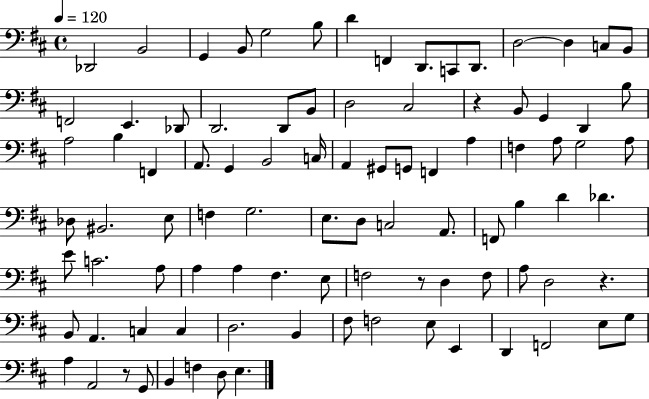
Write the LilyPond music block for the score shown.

{
  \clef bass
  \time 4/4
  \defaultTimeSignature
  \key d \major
  \tempo 4 = 120
  des,2 b,2 | g,4 b,8 g2 b8 | d'4 f,4 d,8. c,8 d,8. | d2~ d4 c8 b,8 | \break f,2 e,4. des,8 | d,2. d,8 b,8 | d2 cis2 | r4 b,8 g,4 d,4 b8 | \break a2 b4 f,4 | a,8. g,4 b,2 c16 | a,4 gis,8 g,8 f,4 a4 | f4 a8 g2 a8 | \break des8 bis,2. e8 | f4 g2. | e8. d8 c2 a,8. | f,8 b4 d'4 des'4. | \break e'8 c'2. a8 | a4 a4 fis4. e8 | f2 r8 d4 f8 | a8 d2 r4. | \break b,8 a,4. c4 c4 | d2. b,4 | fis8 f2 e8 e,4 | d,4 f,2 e8 g8 | \break a4 a,2 r8 g,8 | b,4 f4 d8 e4. | \bar "|."
}